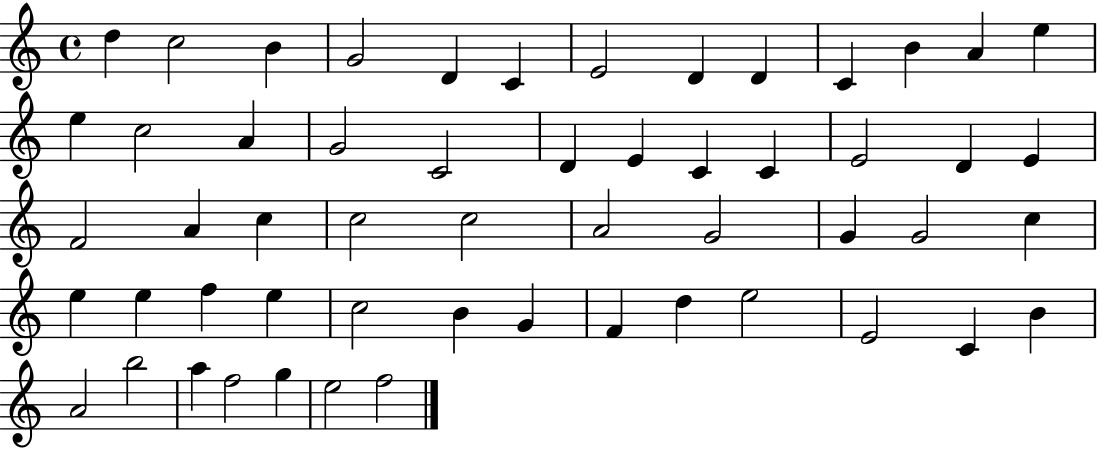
D5/q C5/h B4/q G4/h D4/q C4/q E4/h D4/q D4/q C4/q B4/q A4/q E5/q E5/q C5/h A4/q G4/h C4/h D4/q E4/q C4/q C4/q E4/h D4/q E4/q F4/h A4/q C5/q C5/h C5/h A4/h G4/h G4/q G4/h C5/q E5/q E5/q F5/q E5/q C5/h B4/q G4/q F4/q D5/q E5/h E4/h C4/q B4/q A4/h B5/h A5/q F5/h G5/q E5/h F5/h